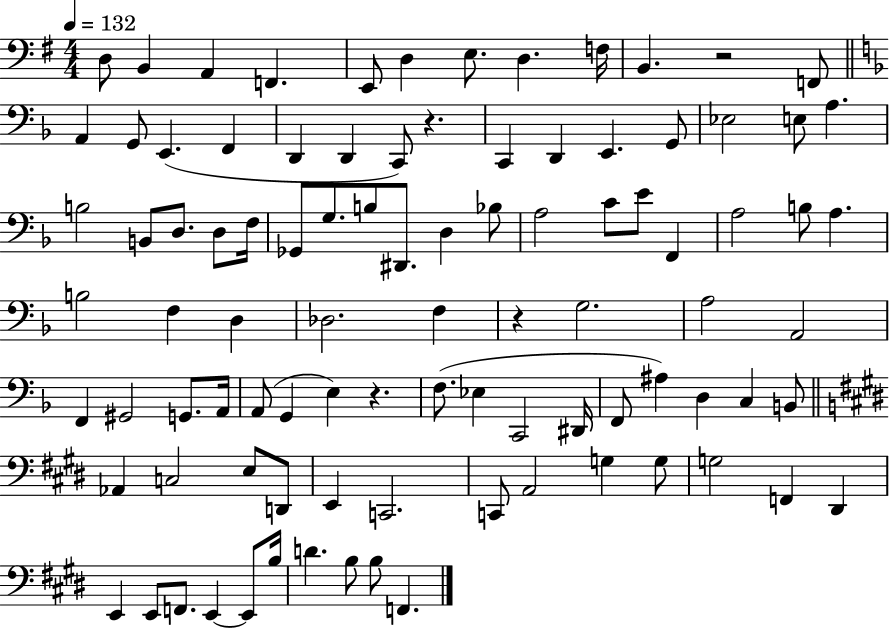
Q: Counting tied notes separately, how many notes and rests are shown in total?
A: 94